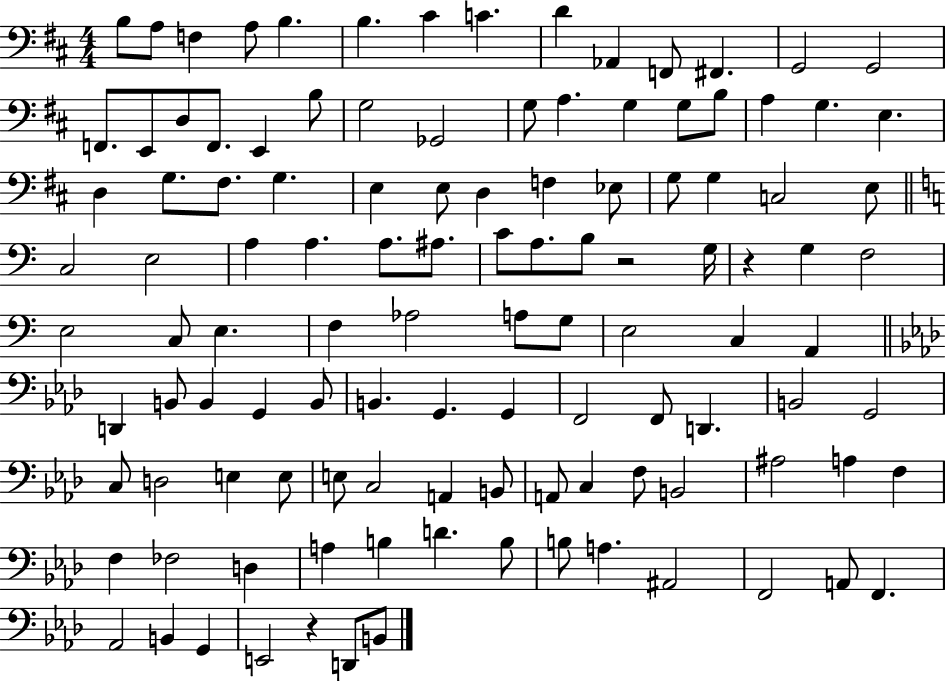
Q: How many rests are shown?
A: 3